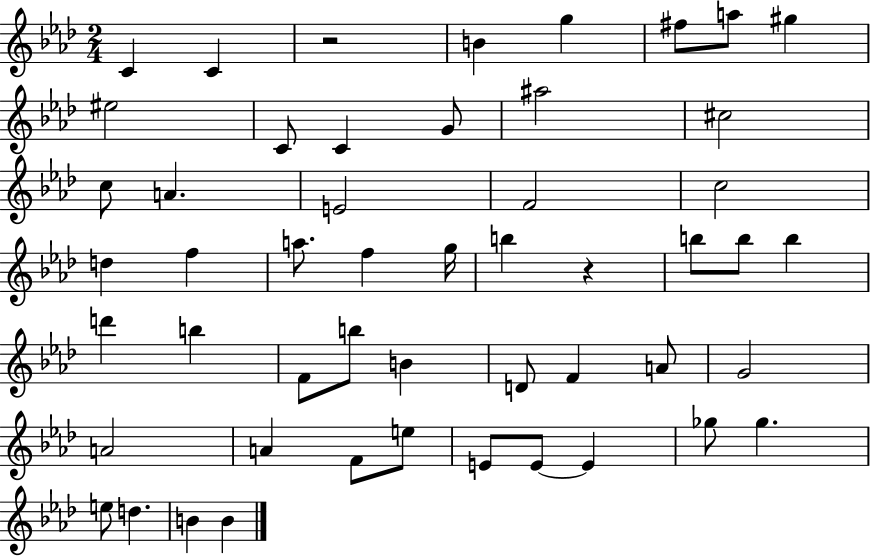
C4/q C4/q R/h B4/q G5/q F#5/e A5/e G#5/q E#5/h C4/e C4/q G4/e A#5/h C#5/h C5/e A4/q. E4/h F4/h C5/h D5/q F5/q A5/e. F5/q G5/s B5/q R/q B5/e B5/e B5/q D6/q B5/q F4/e B5/e B4/q D4/e F4/q A4/e G4/h A4/h A4/q F4/e E5/e E4/e E4/e E4/q Gb5/e Gb5/q. E5/e D5/q. B4/q B4/q